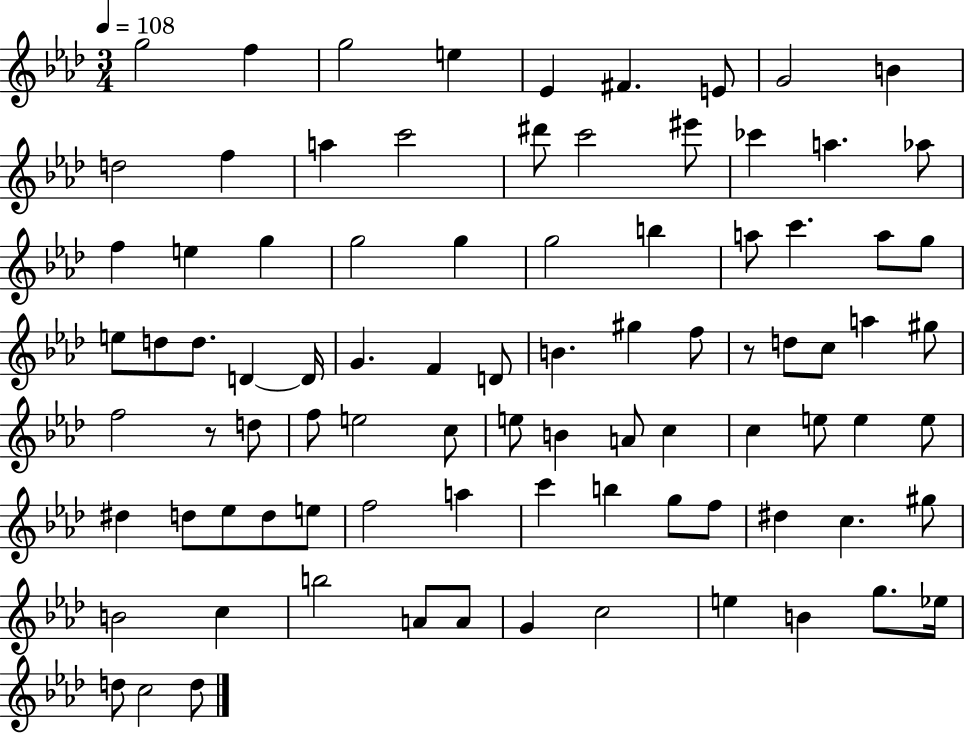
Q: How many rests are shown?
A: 2